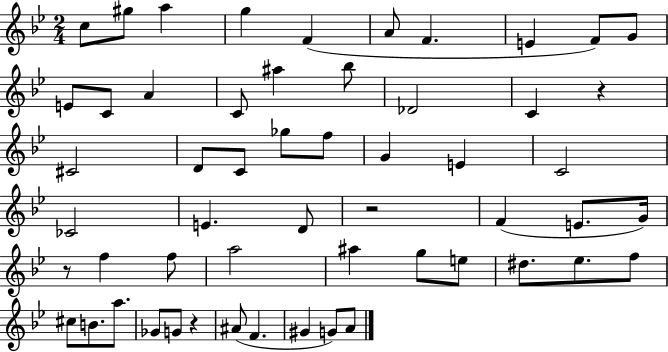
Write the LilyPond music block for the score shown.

{
  \clef treble
  \numericTimeSignature
  \time 2/4
  \key bes \major
  c''8 gis''8 a''4 | g''4 f'4( | a'8 f'4. | e'4 f'8) g'8 | \break e'8 c'8 a'4 | c'8 ais''4 bes''8 | des'2 | c'4 r4 | \break cis'2 | d'8 c'8 ges''8 f''8 | g'4 e'4 | c'2 | \break ces'2 | e'4. d'8 | r2 | f'4( e'8. g'16) | \break r8 f''4 f''8 | a''2 | ais''4 g''8 e''8 | dis''8. ees''8. f''8 | \break cis''8 b'8. a''8. | ges'8 g'8 r4 | ais'8( f'4. | gis'4 g'8) a'8 | \break \bar "|."
}